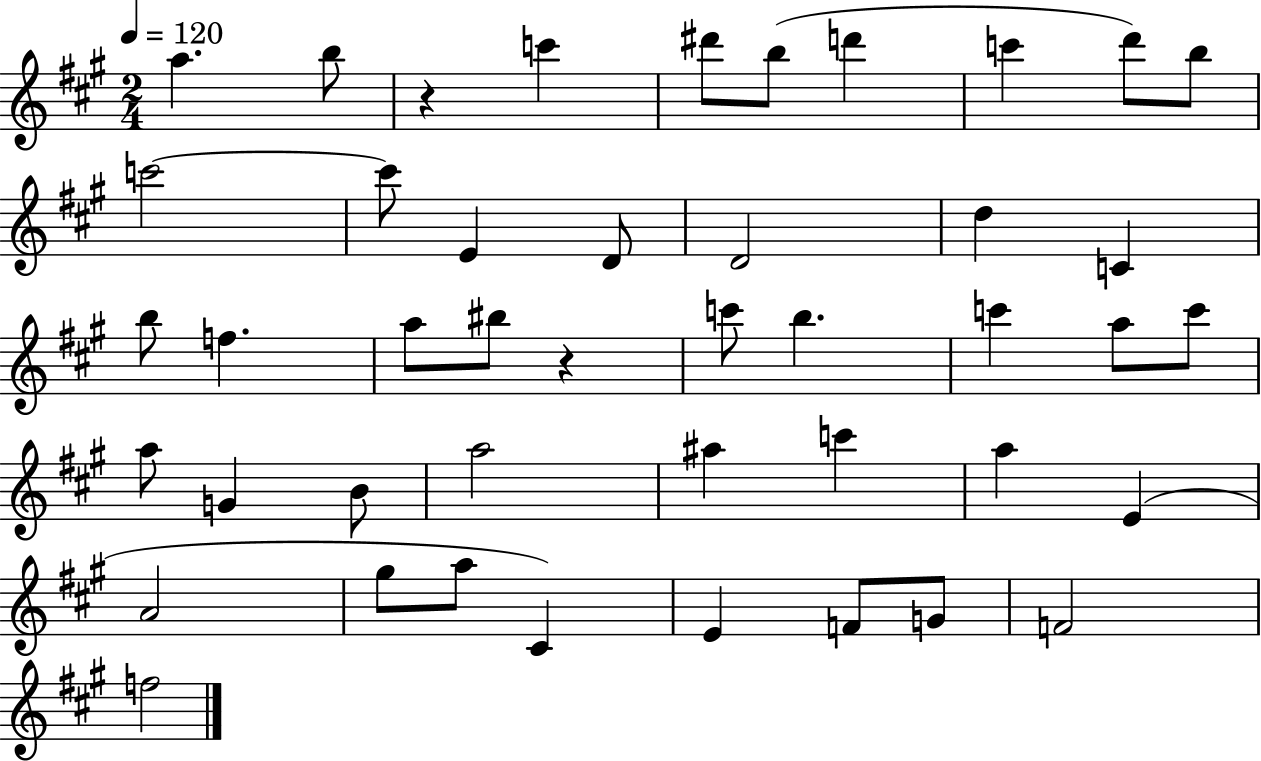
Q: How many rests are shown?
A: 2